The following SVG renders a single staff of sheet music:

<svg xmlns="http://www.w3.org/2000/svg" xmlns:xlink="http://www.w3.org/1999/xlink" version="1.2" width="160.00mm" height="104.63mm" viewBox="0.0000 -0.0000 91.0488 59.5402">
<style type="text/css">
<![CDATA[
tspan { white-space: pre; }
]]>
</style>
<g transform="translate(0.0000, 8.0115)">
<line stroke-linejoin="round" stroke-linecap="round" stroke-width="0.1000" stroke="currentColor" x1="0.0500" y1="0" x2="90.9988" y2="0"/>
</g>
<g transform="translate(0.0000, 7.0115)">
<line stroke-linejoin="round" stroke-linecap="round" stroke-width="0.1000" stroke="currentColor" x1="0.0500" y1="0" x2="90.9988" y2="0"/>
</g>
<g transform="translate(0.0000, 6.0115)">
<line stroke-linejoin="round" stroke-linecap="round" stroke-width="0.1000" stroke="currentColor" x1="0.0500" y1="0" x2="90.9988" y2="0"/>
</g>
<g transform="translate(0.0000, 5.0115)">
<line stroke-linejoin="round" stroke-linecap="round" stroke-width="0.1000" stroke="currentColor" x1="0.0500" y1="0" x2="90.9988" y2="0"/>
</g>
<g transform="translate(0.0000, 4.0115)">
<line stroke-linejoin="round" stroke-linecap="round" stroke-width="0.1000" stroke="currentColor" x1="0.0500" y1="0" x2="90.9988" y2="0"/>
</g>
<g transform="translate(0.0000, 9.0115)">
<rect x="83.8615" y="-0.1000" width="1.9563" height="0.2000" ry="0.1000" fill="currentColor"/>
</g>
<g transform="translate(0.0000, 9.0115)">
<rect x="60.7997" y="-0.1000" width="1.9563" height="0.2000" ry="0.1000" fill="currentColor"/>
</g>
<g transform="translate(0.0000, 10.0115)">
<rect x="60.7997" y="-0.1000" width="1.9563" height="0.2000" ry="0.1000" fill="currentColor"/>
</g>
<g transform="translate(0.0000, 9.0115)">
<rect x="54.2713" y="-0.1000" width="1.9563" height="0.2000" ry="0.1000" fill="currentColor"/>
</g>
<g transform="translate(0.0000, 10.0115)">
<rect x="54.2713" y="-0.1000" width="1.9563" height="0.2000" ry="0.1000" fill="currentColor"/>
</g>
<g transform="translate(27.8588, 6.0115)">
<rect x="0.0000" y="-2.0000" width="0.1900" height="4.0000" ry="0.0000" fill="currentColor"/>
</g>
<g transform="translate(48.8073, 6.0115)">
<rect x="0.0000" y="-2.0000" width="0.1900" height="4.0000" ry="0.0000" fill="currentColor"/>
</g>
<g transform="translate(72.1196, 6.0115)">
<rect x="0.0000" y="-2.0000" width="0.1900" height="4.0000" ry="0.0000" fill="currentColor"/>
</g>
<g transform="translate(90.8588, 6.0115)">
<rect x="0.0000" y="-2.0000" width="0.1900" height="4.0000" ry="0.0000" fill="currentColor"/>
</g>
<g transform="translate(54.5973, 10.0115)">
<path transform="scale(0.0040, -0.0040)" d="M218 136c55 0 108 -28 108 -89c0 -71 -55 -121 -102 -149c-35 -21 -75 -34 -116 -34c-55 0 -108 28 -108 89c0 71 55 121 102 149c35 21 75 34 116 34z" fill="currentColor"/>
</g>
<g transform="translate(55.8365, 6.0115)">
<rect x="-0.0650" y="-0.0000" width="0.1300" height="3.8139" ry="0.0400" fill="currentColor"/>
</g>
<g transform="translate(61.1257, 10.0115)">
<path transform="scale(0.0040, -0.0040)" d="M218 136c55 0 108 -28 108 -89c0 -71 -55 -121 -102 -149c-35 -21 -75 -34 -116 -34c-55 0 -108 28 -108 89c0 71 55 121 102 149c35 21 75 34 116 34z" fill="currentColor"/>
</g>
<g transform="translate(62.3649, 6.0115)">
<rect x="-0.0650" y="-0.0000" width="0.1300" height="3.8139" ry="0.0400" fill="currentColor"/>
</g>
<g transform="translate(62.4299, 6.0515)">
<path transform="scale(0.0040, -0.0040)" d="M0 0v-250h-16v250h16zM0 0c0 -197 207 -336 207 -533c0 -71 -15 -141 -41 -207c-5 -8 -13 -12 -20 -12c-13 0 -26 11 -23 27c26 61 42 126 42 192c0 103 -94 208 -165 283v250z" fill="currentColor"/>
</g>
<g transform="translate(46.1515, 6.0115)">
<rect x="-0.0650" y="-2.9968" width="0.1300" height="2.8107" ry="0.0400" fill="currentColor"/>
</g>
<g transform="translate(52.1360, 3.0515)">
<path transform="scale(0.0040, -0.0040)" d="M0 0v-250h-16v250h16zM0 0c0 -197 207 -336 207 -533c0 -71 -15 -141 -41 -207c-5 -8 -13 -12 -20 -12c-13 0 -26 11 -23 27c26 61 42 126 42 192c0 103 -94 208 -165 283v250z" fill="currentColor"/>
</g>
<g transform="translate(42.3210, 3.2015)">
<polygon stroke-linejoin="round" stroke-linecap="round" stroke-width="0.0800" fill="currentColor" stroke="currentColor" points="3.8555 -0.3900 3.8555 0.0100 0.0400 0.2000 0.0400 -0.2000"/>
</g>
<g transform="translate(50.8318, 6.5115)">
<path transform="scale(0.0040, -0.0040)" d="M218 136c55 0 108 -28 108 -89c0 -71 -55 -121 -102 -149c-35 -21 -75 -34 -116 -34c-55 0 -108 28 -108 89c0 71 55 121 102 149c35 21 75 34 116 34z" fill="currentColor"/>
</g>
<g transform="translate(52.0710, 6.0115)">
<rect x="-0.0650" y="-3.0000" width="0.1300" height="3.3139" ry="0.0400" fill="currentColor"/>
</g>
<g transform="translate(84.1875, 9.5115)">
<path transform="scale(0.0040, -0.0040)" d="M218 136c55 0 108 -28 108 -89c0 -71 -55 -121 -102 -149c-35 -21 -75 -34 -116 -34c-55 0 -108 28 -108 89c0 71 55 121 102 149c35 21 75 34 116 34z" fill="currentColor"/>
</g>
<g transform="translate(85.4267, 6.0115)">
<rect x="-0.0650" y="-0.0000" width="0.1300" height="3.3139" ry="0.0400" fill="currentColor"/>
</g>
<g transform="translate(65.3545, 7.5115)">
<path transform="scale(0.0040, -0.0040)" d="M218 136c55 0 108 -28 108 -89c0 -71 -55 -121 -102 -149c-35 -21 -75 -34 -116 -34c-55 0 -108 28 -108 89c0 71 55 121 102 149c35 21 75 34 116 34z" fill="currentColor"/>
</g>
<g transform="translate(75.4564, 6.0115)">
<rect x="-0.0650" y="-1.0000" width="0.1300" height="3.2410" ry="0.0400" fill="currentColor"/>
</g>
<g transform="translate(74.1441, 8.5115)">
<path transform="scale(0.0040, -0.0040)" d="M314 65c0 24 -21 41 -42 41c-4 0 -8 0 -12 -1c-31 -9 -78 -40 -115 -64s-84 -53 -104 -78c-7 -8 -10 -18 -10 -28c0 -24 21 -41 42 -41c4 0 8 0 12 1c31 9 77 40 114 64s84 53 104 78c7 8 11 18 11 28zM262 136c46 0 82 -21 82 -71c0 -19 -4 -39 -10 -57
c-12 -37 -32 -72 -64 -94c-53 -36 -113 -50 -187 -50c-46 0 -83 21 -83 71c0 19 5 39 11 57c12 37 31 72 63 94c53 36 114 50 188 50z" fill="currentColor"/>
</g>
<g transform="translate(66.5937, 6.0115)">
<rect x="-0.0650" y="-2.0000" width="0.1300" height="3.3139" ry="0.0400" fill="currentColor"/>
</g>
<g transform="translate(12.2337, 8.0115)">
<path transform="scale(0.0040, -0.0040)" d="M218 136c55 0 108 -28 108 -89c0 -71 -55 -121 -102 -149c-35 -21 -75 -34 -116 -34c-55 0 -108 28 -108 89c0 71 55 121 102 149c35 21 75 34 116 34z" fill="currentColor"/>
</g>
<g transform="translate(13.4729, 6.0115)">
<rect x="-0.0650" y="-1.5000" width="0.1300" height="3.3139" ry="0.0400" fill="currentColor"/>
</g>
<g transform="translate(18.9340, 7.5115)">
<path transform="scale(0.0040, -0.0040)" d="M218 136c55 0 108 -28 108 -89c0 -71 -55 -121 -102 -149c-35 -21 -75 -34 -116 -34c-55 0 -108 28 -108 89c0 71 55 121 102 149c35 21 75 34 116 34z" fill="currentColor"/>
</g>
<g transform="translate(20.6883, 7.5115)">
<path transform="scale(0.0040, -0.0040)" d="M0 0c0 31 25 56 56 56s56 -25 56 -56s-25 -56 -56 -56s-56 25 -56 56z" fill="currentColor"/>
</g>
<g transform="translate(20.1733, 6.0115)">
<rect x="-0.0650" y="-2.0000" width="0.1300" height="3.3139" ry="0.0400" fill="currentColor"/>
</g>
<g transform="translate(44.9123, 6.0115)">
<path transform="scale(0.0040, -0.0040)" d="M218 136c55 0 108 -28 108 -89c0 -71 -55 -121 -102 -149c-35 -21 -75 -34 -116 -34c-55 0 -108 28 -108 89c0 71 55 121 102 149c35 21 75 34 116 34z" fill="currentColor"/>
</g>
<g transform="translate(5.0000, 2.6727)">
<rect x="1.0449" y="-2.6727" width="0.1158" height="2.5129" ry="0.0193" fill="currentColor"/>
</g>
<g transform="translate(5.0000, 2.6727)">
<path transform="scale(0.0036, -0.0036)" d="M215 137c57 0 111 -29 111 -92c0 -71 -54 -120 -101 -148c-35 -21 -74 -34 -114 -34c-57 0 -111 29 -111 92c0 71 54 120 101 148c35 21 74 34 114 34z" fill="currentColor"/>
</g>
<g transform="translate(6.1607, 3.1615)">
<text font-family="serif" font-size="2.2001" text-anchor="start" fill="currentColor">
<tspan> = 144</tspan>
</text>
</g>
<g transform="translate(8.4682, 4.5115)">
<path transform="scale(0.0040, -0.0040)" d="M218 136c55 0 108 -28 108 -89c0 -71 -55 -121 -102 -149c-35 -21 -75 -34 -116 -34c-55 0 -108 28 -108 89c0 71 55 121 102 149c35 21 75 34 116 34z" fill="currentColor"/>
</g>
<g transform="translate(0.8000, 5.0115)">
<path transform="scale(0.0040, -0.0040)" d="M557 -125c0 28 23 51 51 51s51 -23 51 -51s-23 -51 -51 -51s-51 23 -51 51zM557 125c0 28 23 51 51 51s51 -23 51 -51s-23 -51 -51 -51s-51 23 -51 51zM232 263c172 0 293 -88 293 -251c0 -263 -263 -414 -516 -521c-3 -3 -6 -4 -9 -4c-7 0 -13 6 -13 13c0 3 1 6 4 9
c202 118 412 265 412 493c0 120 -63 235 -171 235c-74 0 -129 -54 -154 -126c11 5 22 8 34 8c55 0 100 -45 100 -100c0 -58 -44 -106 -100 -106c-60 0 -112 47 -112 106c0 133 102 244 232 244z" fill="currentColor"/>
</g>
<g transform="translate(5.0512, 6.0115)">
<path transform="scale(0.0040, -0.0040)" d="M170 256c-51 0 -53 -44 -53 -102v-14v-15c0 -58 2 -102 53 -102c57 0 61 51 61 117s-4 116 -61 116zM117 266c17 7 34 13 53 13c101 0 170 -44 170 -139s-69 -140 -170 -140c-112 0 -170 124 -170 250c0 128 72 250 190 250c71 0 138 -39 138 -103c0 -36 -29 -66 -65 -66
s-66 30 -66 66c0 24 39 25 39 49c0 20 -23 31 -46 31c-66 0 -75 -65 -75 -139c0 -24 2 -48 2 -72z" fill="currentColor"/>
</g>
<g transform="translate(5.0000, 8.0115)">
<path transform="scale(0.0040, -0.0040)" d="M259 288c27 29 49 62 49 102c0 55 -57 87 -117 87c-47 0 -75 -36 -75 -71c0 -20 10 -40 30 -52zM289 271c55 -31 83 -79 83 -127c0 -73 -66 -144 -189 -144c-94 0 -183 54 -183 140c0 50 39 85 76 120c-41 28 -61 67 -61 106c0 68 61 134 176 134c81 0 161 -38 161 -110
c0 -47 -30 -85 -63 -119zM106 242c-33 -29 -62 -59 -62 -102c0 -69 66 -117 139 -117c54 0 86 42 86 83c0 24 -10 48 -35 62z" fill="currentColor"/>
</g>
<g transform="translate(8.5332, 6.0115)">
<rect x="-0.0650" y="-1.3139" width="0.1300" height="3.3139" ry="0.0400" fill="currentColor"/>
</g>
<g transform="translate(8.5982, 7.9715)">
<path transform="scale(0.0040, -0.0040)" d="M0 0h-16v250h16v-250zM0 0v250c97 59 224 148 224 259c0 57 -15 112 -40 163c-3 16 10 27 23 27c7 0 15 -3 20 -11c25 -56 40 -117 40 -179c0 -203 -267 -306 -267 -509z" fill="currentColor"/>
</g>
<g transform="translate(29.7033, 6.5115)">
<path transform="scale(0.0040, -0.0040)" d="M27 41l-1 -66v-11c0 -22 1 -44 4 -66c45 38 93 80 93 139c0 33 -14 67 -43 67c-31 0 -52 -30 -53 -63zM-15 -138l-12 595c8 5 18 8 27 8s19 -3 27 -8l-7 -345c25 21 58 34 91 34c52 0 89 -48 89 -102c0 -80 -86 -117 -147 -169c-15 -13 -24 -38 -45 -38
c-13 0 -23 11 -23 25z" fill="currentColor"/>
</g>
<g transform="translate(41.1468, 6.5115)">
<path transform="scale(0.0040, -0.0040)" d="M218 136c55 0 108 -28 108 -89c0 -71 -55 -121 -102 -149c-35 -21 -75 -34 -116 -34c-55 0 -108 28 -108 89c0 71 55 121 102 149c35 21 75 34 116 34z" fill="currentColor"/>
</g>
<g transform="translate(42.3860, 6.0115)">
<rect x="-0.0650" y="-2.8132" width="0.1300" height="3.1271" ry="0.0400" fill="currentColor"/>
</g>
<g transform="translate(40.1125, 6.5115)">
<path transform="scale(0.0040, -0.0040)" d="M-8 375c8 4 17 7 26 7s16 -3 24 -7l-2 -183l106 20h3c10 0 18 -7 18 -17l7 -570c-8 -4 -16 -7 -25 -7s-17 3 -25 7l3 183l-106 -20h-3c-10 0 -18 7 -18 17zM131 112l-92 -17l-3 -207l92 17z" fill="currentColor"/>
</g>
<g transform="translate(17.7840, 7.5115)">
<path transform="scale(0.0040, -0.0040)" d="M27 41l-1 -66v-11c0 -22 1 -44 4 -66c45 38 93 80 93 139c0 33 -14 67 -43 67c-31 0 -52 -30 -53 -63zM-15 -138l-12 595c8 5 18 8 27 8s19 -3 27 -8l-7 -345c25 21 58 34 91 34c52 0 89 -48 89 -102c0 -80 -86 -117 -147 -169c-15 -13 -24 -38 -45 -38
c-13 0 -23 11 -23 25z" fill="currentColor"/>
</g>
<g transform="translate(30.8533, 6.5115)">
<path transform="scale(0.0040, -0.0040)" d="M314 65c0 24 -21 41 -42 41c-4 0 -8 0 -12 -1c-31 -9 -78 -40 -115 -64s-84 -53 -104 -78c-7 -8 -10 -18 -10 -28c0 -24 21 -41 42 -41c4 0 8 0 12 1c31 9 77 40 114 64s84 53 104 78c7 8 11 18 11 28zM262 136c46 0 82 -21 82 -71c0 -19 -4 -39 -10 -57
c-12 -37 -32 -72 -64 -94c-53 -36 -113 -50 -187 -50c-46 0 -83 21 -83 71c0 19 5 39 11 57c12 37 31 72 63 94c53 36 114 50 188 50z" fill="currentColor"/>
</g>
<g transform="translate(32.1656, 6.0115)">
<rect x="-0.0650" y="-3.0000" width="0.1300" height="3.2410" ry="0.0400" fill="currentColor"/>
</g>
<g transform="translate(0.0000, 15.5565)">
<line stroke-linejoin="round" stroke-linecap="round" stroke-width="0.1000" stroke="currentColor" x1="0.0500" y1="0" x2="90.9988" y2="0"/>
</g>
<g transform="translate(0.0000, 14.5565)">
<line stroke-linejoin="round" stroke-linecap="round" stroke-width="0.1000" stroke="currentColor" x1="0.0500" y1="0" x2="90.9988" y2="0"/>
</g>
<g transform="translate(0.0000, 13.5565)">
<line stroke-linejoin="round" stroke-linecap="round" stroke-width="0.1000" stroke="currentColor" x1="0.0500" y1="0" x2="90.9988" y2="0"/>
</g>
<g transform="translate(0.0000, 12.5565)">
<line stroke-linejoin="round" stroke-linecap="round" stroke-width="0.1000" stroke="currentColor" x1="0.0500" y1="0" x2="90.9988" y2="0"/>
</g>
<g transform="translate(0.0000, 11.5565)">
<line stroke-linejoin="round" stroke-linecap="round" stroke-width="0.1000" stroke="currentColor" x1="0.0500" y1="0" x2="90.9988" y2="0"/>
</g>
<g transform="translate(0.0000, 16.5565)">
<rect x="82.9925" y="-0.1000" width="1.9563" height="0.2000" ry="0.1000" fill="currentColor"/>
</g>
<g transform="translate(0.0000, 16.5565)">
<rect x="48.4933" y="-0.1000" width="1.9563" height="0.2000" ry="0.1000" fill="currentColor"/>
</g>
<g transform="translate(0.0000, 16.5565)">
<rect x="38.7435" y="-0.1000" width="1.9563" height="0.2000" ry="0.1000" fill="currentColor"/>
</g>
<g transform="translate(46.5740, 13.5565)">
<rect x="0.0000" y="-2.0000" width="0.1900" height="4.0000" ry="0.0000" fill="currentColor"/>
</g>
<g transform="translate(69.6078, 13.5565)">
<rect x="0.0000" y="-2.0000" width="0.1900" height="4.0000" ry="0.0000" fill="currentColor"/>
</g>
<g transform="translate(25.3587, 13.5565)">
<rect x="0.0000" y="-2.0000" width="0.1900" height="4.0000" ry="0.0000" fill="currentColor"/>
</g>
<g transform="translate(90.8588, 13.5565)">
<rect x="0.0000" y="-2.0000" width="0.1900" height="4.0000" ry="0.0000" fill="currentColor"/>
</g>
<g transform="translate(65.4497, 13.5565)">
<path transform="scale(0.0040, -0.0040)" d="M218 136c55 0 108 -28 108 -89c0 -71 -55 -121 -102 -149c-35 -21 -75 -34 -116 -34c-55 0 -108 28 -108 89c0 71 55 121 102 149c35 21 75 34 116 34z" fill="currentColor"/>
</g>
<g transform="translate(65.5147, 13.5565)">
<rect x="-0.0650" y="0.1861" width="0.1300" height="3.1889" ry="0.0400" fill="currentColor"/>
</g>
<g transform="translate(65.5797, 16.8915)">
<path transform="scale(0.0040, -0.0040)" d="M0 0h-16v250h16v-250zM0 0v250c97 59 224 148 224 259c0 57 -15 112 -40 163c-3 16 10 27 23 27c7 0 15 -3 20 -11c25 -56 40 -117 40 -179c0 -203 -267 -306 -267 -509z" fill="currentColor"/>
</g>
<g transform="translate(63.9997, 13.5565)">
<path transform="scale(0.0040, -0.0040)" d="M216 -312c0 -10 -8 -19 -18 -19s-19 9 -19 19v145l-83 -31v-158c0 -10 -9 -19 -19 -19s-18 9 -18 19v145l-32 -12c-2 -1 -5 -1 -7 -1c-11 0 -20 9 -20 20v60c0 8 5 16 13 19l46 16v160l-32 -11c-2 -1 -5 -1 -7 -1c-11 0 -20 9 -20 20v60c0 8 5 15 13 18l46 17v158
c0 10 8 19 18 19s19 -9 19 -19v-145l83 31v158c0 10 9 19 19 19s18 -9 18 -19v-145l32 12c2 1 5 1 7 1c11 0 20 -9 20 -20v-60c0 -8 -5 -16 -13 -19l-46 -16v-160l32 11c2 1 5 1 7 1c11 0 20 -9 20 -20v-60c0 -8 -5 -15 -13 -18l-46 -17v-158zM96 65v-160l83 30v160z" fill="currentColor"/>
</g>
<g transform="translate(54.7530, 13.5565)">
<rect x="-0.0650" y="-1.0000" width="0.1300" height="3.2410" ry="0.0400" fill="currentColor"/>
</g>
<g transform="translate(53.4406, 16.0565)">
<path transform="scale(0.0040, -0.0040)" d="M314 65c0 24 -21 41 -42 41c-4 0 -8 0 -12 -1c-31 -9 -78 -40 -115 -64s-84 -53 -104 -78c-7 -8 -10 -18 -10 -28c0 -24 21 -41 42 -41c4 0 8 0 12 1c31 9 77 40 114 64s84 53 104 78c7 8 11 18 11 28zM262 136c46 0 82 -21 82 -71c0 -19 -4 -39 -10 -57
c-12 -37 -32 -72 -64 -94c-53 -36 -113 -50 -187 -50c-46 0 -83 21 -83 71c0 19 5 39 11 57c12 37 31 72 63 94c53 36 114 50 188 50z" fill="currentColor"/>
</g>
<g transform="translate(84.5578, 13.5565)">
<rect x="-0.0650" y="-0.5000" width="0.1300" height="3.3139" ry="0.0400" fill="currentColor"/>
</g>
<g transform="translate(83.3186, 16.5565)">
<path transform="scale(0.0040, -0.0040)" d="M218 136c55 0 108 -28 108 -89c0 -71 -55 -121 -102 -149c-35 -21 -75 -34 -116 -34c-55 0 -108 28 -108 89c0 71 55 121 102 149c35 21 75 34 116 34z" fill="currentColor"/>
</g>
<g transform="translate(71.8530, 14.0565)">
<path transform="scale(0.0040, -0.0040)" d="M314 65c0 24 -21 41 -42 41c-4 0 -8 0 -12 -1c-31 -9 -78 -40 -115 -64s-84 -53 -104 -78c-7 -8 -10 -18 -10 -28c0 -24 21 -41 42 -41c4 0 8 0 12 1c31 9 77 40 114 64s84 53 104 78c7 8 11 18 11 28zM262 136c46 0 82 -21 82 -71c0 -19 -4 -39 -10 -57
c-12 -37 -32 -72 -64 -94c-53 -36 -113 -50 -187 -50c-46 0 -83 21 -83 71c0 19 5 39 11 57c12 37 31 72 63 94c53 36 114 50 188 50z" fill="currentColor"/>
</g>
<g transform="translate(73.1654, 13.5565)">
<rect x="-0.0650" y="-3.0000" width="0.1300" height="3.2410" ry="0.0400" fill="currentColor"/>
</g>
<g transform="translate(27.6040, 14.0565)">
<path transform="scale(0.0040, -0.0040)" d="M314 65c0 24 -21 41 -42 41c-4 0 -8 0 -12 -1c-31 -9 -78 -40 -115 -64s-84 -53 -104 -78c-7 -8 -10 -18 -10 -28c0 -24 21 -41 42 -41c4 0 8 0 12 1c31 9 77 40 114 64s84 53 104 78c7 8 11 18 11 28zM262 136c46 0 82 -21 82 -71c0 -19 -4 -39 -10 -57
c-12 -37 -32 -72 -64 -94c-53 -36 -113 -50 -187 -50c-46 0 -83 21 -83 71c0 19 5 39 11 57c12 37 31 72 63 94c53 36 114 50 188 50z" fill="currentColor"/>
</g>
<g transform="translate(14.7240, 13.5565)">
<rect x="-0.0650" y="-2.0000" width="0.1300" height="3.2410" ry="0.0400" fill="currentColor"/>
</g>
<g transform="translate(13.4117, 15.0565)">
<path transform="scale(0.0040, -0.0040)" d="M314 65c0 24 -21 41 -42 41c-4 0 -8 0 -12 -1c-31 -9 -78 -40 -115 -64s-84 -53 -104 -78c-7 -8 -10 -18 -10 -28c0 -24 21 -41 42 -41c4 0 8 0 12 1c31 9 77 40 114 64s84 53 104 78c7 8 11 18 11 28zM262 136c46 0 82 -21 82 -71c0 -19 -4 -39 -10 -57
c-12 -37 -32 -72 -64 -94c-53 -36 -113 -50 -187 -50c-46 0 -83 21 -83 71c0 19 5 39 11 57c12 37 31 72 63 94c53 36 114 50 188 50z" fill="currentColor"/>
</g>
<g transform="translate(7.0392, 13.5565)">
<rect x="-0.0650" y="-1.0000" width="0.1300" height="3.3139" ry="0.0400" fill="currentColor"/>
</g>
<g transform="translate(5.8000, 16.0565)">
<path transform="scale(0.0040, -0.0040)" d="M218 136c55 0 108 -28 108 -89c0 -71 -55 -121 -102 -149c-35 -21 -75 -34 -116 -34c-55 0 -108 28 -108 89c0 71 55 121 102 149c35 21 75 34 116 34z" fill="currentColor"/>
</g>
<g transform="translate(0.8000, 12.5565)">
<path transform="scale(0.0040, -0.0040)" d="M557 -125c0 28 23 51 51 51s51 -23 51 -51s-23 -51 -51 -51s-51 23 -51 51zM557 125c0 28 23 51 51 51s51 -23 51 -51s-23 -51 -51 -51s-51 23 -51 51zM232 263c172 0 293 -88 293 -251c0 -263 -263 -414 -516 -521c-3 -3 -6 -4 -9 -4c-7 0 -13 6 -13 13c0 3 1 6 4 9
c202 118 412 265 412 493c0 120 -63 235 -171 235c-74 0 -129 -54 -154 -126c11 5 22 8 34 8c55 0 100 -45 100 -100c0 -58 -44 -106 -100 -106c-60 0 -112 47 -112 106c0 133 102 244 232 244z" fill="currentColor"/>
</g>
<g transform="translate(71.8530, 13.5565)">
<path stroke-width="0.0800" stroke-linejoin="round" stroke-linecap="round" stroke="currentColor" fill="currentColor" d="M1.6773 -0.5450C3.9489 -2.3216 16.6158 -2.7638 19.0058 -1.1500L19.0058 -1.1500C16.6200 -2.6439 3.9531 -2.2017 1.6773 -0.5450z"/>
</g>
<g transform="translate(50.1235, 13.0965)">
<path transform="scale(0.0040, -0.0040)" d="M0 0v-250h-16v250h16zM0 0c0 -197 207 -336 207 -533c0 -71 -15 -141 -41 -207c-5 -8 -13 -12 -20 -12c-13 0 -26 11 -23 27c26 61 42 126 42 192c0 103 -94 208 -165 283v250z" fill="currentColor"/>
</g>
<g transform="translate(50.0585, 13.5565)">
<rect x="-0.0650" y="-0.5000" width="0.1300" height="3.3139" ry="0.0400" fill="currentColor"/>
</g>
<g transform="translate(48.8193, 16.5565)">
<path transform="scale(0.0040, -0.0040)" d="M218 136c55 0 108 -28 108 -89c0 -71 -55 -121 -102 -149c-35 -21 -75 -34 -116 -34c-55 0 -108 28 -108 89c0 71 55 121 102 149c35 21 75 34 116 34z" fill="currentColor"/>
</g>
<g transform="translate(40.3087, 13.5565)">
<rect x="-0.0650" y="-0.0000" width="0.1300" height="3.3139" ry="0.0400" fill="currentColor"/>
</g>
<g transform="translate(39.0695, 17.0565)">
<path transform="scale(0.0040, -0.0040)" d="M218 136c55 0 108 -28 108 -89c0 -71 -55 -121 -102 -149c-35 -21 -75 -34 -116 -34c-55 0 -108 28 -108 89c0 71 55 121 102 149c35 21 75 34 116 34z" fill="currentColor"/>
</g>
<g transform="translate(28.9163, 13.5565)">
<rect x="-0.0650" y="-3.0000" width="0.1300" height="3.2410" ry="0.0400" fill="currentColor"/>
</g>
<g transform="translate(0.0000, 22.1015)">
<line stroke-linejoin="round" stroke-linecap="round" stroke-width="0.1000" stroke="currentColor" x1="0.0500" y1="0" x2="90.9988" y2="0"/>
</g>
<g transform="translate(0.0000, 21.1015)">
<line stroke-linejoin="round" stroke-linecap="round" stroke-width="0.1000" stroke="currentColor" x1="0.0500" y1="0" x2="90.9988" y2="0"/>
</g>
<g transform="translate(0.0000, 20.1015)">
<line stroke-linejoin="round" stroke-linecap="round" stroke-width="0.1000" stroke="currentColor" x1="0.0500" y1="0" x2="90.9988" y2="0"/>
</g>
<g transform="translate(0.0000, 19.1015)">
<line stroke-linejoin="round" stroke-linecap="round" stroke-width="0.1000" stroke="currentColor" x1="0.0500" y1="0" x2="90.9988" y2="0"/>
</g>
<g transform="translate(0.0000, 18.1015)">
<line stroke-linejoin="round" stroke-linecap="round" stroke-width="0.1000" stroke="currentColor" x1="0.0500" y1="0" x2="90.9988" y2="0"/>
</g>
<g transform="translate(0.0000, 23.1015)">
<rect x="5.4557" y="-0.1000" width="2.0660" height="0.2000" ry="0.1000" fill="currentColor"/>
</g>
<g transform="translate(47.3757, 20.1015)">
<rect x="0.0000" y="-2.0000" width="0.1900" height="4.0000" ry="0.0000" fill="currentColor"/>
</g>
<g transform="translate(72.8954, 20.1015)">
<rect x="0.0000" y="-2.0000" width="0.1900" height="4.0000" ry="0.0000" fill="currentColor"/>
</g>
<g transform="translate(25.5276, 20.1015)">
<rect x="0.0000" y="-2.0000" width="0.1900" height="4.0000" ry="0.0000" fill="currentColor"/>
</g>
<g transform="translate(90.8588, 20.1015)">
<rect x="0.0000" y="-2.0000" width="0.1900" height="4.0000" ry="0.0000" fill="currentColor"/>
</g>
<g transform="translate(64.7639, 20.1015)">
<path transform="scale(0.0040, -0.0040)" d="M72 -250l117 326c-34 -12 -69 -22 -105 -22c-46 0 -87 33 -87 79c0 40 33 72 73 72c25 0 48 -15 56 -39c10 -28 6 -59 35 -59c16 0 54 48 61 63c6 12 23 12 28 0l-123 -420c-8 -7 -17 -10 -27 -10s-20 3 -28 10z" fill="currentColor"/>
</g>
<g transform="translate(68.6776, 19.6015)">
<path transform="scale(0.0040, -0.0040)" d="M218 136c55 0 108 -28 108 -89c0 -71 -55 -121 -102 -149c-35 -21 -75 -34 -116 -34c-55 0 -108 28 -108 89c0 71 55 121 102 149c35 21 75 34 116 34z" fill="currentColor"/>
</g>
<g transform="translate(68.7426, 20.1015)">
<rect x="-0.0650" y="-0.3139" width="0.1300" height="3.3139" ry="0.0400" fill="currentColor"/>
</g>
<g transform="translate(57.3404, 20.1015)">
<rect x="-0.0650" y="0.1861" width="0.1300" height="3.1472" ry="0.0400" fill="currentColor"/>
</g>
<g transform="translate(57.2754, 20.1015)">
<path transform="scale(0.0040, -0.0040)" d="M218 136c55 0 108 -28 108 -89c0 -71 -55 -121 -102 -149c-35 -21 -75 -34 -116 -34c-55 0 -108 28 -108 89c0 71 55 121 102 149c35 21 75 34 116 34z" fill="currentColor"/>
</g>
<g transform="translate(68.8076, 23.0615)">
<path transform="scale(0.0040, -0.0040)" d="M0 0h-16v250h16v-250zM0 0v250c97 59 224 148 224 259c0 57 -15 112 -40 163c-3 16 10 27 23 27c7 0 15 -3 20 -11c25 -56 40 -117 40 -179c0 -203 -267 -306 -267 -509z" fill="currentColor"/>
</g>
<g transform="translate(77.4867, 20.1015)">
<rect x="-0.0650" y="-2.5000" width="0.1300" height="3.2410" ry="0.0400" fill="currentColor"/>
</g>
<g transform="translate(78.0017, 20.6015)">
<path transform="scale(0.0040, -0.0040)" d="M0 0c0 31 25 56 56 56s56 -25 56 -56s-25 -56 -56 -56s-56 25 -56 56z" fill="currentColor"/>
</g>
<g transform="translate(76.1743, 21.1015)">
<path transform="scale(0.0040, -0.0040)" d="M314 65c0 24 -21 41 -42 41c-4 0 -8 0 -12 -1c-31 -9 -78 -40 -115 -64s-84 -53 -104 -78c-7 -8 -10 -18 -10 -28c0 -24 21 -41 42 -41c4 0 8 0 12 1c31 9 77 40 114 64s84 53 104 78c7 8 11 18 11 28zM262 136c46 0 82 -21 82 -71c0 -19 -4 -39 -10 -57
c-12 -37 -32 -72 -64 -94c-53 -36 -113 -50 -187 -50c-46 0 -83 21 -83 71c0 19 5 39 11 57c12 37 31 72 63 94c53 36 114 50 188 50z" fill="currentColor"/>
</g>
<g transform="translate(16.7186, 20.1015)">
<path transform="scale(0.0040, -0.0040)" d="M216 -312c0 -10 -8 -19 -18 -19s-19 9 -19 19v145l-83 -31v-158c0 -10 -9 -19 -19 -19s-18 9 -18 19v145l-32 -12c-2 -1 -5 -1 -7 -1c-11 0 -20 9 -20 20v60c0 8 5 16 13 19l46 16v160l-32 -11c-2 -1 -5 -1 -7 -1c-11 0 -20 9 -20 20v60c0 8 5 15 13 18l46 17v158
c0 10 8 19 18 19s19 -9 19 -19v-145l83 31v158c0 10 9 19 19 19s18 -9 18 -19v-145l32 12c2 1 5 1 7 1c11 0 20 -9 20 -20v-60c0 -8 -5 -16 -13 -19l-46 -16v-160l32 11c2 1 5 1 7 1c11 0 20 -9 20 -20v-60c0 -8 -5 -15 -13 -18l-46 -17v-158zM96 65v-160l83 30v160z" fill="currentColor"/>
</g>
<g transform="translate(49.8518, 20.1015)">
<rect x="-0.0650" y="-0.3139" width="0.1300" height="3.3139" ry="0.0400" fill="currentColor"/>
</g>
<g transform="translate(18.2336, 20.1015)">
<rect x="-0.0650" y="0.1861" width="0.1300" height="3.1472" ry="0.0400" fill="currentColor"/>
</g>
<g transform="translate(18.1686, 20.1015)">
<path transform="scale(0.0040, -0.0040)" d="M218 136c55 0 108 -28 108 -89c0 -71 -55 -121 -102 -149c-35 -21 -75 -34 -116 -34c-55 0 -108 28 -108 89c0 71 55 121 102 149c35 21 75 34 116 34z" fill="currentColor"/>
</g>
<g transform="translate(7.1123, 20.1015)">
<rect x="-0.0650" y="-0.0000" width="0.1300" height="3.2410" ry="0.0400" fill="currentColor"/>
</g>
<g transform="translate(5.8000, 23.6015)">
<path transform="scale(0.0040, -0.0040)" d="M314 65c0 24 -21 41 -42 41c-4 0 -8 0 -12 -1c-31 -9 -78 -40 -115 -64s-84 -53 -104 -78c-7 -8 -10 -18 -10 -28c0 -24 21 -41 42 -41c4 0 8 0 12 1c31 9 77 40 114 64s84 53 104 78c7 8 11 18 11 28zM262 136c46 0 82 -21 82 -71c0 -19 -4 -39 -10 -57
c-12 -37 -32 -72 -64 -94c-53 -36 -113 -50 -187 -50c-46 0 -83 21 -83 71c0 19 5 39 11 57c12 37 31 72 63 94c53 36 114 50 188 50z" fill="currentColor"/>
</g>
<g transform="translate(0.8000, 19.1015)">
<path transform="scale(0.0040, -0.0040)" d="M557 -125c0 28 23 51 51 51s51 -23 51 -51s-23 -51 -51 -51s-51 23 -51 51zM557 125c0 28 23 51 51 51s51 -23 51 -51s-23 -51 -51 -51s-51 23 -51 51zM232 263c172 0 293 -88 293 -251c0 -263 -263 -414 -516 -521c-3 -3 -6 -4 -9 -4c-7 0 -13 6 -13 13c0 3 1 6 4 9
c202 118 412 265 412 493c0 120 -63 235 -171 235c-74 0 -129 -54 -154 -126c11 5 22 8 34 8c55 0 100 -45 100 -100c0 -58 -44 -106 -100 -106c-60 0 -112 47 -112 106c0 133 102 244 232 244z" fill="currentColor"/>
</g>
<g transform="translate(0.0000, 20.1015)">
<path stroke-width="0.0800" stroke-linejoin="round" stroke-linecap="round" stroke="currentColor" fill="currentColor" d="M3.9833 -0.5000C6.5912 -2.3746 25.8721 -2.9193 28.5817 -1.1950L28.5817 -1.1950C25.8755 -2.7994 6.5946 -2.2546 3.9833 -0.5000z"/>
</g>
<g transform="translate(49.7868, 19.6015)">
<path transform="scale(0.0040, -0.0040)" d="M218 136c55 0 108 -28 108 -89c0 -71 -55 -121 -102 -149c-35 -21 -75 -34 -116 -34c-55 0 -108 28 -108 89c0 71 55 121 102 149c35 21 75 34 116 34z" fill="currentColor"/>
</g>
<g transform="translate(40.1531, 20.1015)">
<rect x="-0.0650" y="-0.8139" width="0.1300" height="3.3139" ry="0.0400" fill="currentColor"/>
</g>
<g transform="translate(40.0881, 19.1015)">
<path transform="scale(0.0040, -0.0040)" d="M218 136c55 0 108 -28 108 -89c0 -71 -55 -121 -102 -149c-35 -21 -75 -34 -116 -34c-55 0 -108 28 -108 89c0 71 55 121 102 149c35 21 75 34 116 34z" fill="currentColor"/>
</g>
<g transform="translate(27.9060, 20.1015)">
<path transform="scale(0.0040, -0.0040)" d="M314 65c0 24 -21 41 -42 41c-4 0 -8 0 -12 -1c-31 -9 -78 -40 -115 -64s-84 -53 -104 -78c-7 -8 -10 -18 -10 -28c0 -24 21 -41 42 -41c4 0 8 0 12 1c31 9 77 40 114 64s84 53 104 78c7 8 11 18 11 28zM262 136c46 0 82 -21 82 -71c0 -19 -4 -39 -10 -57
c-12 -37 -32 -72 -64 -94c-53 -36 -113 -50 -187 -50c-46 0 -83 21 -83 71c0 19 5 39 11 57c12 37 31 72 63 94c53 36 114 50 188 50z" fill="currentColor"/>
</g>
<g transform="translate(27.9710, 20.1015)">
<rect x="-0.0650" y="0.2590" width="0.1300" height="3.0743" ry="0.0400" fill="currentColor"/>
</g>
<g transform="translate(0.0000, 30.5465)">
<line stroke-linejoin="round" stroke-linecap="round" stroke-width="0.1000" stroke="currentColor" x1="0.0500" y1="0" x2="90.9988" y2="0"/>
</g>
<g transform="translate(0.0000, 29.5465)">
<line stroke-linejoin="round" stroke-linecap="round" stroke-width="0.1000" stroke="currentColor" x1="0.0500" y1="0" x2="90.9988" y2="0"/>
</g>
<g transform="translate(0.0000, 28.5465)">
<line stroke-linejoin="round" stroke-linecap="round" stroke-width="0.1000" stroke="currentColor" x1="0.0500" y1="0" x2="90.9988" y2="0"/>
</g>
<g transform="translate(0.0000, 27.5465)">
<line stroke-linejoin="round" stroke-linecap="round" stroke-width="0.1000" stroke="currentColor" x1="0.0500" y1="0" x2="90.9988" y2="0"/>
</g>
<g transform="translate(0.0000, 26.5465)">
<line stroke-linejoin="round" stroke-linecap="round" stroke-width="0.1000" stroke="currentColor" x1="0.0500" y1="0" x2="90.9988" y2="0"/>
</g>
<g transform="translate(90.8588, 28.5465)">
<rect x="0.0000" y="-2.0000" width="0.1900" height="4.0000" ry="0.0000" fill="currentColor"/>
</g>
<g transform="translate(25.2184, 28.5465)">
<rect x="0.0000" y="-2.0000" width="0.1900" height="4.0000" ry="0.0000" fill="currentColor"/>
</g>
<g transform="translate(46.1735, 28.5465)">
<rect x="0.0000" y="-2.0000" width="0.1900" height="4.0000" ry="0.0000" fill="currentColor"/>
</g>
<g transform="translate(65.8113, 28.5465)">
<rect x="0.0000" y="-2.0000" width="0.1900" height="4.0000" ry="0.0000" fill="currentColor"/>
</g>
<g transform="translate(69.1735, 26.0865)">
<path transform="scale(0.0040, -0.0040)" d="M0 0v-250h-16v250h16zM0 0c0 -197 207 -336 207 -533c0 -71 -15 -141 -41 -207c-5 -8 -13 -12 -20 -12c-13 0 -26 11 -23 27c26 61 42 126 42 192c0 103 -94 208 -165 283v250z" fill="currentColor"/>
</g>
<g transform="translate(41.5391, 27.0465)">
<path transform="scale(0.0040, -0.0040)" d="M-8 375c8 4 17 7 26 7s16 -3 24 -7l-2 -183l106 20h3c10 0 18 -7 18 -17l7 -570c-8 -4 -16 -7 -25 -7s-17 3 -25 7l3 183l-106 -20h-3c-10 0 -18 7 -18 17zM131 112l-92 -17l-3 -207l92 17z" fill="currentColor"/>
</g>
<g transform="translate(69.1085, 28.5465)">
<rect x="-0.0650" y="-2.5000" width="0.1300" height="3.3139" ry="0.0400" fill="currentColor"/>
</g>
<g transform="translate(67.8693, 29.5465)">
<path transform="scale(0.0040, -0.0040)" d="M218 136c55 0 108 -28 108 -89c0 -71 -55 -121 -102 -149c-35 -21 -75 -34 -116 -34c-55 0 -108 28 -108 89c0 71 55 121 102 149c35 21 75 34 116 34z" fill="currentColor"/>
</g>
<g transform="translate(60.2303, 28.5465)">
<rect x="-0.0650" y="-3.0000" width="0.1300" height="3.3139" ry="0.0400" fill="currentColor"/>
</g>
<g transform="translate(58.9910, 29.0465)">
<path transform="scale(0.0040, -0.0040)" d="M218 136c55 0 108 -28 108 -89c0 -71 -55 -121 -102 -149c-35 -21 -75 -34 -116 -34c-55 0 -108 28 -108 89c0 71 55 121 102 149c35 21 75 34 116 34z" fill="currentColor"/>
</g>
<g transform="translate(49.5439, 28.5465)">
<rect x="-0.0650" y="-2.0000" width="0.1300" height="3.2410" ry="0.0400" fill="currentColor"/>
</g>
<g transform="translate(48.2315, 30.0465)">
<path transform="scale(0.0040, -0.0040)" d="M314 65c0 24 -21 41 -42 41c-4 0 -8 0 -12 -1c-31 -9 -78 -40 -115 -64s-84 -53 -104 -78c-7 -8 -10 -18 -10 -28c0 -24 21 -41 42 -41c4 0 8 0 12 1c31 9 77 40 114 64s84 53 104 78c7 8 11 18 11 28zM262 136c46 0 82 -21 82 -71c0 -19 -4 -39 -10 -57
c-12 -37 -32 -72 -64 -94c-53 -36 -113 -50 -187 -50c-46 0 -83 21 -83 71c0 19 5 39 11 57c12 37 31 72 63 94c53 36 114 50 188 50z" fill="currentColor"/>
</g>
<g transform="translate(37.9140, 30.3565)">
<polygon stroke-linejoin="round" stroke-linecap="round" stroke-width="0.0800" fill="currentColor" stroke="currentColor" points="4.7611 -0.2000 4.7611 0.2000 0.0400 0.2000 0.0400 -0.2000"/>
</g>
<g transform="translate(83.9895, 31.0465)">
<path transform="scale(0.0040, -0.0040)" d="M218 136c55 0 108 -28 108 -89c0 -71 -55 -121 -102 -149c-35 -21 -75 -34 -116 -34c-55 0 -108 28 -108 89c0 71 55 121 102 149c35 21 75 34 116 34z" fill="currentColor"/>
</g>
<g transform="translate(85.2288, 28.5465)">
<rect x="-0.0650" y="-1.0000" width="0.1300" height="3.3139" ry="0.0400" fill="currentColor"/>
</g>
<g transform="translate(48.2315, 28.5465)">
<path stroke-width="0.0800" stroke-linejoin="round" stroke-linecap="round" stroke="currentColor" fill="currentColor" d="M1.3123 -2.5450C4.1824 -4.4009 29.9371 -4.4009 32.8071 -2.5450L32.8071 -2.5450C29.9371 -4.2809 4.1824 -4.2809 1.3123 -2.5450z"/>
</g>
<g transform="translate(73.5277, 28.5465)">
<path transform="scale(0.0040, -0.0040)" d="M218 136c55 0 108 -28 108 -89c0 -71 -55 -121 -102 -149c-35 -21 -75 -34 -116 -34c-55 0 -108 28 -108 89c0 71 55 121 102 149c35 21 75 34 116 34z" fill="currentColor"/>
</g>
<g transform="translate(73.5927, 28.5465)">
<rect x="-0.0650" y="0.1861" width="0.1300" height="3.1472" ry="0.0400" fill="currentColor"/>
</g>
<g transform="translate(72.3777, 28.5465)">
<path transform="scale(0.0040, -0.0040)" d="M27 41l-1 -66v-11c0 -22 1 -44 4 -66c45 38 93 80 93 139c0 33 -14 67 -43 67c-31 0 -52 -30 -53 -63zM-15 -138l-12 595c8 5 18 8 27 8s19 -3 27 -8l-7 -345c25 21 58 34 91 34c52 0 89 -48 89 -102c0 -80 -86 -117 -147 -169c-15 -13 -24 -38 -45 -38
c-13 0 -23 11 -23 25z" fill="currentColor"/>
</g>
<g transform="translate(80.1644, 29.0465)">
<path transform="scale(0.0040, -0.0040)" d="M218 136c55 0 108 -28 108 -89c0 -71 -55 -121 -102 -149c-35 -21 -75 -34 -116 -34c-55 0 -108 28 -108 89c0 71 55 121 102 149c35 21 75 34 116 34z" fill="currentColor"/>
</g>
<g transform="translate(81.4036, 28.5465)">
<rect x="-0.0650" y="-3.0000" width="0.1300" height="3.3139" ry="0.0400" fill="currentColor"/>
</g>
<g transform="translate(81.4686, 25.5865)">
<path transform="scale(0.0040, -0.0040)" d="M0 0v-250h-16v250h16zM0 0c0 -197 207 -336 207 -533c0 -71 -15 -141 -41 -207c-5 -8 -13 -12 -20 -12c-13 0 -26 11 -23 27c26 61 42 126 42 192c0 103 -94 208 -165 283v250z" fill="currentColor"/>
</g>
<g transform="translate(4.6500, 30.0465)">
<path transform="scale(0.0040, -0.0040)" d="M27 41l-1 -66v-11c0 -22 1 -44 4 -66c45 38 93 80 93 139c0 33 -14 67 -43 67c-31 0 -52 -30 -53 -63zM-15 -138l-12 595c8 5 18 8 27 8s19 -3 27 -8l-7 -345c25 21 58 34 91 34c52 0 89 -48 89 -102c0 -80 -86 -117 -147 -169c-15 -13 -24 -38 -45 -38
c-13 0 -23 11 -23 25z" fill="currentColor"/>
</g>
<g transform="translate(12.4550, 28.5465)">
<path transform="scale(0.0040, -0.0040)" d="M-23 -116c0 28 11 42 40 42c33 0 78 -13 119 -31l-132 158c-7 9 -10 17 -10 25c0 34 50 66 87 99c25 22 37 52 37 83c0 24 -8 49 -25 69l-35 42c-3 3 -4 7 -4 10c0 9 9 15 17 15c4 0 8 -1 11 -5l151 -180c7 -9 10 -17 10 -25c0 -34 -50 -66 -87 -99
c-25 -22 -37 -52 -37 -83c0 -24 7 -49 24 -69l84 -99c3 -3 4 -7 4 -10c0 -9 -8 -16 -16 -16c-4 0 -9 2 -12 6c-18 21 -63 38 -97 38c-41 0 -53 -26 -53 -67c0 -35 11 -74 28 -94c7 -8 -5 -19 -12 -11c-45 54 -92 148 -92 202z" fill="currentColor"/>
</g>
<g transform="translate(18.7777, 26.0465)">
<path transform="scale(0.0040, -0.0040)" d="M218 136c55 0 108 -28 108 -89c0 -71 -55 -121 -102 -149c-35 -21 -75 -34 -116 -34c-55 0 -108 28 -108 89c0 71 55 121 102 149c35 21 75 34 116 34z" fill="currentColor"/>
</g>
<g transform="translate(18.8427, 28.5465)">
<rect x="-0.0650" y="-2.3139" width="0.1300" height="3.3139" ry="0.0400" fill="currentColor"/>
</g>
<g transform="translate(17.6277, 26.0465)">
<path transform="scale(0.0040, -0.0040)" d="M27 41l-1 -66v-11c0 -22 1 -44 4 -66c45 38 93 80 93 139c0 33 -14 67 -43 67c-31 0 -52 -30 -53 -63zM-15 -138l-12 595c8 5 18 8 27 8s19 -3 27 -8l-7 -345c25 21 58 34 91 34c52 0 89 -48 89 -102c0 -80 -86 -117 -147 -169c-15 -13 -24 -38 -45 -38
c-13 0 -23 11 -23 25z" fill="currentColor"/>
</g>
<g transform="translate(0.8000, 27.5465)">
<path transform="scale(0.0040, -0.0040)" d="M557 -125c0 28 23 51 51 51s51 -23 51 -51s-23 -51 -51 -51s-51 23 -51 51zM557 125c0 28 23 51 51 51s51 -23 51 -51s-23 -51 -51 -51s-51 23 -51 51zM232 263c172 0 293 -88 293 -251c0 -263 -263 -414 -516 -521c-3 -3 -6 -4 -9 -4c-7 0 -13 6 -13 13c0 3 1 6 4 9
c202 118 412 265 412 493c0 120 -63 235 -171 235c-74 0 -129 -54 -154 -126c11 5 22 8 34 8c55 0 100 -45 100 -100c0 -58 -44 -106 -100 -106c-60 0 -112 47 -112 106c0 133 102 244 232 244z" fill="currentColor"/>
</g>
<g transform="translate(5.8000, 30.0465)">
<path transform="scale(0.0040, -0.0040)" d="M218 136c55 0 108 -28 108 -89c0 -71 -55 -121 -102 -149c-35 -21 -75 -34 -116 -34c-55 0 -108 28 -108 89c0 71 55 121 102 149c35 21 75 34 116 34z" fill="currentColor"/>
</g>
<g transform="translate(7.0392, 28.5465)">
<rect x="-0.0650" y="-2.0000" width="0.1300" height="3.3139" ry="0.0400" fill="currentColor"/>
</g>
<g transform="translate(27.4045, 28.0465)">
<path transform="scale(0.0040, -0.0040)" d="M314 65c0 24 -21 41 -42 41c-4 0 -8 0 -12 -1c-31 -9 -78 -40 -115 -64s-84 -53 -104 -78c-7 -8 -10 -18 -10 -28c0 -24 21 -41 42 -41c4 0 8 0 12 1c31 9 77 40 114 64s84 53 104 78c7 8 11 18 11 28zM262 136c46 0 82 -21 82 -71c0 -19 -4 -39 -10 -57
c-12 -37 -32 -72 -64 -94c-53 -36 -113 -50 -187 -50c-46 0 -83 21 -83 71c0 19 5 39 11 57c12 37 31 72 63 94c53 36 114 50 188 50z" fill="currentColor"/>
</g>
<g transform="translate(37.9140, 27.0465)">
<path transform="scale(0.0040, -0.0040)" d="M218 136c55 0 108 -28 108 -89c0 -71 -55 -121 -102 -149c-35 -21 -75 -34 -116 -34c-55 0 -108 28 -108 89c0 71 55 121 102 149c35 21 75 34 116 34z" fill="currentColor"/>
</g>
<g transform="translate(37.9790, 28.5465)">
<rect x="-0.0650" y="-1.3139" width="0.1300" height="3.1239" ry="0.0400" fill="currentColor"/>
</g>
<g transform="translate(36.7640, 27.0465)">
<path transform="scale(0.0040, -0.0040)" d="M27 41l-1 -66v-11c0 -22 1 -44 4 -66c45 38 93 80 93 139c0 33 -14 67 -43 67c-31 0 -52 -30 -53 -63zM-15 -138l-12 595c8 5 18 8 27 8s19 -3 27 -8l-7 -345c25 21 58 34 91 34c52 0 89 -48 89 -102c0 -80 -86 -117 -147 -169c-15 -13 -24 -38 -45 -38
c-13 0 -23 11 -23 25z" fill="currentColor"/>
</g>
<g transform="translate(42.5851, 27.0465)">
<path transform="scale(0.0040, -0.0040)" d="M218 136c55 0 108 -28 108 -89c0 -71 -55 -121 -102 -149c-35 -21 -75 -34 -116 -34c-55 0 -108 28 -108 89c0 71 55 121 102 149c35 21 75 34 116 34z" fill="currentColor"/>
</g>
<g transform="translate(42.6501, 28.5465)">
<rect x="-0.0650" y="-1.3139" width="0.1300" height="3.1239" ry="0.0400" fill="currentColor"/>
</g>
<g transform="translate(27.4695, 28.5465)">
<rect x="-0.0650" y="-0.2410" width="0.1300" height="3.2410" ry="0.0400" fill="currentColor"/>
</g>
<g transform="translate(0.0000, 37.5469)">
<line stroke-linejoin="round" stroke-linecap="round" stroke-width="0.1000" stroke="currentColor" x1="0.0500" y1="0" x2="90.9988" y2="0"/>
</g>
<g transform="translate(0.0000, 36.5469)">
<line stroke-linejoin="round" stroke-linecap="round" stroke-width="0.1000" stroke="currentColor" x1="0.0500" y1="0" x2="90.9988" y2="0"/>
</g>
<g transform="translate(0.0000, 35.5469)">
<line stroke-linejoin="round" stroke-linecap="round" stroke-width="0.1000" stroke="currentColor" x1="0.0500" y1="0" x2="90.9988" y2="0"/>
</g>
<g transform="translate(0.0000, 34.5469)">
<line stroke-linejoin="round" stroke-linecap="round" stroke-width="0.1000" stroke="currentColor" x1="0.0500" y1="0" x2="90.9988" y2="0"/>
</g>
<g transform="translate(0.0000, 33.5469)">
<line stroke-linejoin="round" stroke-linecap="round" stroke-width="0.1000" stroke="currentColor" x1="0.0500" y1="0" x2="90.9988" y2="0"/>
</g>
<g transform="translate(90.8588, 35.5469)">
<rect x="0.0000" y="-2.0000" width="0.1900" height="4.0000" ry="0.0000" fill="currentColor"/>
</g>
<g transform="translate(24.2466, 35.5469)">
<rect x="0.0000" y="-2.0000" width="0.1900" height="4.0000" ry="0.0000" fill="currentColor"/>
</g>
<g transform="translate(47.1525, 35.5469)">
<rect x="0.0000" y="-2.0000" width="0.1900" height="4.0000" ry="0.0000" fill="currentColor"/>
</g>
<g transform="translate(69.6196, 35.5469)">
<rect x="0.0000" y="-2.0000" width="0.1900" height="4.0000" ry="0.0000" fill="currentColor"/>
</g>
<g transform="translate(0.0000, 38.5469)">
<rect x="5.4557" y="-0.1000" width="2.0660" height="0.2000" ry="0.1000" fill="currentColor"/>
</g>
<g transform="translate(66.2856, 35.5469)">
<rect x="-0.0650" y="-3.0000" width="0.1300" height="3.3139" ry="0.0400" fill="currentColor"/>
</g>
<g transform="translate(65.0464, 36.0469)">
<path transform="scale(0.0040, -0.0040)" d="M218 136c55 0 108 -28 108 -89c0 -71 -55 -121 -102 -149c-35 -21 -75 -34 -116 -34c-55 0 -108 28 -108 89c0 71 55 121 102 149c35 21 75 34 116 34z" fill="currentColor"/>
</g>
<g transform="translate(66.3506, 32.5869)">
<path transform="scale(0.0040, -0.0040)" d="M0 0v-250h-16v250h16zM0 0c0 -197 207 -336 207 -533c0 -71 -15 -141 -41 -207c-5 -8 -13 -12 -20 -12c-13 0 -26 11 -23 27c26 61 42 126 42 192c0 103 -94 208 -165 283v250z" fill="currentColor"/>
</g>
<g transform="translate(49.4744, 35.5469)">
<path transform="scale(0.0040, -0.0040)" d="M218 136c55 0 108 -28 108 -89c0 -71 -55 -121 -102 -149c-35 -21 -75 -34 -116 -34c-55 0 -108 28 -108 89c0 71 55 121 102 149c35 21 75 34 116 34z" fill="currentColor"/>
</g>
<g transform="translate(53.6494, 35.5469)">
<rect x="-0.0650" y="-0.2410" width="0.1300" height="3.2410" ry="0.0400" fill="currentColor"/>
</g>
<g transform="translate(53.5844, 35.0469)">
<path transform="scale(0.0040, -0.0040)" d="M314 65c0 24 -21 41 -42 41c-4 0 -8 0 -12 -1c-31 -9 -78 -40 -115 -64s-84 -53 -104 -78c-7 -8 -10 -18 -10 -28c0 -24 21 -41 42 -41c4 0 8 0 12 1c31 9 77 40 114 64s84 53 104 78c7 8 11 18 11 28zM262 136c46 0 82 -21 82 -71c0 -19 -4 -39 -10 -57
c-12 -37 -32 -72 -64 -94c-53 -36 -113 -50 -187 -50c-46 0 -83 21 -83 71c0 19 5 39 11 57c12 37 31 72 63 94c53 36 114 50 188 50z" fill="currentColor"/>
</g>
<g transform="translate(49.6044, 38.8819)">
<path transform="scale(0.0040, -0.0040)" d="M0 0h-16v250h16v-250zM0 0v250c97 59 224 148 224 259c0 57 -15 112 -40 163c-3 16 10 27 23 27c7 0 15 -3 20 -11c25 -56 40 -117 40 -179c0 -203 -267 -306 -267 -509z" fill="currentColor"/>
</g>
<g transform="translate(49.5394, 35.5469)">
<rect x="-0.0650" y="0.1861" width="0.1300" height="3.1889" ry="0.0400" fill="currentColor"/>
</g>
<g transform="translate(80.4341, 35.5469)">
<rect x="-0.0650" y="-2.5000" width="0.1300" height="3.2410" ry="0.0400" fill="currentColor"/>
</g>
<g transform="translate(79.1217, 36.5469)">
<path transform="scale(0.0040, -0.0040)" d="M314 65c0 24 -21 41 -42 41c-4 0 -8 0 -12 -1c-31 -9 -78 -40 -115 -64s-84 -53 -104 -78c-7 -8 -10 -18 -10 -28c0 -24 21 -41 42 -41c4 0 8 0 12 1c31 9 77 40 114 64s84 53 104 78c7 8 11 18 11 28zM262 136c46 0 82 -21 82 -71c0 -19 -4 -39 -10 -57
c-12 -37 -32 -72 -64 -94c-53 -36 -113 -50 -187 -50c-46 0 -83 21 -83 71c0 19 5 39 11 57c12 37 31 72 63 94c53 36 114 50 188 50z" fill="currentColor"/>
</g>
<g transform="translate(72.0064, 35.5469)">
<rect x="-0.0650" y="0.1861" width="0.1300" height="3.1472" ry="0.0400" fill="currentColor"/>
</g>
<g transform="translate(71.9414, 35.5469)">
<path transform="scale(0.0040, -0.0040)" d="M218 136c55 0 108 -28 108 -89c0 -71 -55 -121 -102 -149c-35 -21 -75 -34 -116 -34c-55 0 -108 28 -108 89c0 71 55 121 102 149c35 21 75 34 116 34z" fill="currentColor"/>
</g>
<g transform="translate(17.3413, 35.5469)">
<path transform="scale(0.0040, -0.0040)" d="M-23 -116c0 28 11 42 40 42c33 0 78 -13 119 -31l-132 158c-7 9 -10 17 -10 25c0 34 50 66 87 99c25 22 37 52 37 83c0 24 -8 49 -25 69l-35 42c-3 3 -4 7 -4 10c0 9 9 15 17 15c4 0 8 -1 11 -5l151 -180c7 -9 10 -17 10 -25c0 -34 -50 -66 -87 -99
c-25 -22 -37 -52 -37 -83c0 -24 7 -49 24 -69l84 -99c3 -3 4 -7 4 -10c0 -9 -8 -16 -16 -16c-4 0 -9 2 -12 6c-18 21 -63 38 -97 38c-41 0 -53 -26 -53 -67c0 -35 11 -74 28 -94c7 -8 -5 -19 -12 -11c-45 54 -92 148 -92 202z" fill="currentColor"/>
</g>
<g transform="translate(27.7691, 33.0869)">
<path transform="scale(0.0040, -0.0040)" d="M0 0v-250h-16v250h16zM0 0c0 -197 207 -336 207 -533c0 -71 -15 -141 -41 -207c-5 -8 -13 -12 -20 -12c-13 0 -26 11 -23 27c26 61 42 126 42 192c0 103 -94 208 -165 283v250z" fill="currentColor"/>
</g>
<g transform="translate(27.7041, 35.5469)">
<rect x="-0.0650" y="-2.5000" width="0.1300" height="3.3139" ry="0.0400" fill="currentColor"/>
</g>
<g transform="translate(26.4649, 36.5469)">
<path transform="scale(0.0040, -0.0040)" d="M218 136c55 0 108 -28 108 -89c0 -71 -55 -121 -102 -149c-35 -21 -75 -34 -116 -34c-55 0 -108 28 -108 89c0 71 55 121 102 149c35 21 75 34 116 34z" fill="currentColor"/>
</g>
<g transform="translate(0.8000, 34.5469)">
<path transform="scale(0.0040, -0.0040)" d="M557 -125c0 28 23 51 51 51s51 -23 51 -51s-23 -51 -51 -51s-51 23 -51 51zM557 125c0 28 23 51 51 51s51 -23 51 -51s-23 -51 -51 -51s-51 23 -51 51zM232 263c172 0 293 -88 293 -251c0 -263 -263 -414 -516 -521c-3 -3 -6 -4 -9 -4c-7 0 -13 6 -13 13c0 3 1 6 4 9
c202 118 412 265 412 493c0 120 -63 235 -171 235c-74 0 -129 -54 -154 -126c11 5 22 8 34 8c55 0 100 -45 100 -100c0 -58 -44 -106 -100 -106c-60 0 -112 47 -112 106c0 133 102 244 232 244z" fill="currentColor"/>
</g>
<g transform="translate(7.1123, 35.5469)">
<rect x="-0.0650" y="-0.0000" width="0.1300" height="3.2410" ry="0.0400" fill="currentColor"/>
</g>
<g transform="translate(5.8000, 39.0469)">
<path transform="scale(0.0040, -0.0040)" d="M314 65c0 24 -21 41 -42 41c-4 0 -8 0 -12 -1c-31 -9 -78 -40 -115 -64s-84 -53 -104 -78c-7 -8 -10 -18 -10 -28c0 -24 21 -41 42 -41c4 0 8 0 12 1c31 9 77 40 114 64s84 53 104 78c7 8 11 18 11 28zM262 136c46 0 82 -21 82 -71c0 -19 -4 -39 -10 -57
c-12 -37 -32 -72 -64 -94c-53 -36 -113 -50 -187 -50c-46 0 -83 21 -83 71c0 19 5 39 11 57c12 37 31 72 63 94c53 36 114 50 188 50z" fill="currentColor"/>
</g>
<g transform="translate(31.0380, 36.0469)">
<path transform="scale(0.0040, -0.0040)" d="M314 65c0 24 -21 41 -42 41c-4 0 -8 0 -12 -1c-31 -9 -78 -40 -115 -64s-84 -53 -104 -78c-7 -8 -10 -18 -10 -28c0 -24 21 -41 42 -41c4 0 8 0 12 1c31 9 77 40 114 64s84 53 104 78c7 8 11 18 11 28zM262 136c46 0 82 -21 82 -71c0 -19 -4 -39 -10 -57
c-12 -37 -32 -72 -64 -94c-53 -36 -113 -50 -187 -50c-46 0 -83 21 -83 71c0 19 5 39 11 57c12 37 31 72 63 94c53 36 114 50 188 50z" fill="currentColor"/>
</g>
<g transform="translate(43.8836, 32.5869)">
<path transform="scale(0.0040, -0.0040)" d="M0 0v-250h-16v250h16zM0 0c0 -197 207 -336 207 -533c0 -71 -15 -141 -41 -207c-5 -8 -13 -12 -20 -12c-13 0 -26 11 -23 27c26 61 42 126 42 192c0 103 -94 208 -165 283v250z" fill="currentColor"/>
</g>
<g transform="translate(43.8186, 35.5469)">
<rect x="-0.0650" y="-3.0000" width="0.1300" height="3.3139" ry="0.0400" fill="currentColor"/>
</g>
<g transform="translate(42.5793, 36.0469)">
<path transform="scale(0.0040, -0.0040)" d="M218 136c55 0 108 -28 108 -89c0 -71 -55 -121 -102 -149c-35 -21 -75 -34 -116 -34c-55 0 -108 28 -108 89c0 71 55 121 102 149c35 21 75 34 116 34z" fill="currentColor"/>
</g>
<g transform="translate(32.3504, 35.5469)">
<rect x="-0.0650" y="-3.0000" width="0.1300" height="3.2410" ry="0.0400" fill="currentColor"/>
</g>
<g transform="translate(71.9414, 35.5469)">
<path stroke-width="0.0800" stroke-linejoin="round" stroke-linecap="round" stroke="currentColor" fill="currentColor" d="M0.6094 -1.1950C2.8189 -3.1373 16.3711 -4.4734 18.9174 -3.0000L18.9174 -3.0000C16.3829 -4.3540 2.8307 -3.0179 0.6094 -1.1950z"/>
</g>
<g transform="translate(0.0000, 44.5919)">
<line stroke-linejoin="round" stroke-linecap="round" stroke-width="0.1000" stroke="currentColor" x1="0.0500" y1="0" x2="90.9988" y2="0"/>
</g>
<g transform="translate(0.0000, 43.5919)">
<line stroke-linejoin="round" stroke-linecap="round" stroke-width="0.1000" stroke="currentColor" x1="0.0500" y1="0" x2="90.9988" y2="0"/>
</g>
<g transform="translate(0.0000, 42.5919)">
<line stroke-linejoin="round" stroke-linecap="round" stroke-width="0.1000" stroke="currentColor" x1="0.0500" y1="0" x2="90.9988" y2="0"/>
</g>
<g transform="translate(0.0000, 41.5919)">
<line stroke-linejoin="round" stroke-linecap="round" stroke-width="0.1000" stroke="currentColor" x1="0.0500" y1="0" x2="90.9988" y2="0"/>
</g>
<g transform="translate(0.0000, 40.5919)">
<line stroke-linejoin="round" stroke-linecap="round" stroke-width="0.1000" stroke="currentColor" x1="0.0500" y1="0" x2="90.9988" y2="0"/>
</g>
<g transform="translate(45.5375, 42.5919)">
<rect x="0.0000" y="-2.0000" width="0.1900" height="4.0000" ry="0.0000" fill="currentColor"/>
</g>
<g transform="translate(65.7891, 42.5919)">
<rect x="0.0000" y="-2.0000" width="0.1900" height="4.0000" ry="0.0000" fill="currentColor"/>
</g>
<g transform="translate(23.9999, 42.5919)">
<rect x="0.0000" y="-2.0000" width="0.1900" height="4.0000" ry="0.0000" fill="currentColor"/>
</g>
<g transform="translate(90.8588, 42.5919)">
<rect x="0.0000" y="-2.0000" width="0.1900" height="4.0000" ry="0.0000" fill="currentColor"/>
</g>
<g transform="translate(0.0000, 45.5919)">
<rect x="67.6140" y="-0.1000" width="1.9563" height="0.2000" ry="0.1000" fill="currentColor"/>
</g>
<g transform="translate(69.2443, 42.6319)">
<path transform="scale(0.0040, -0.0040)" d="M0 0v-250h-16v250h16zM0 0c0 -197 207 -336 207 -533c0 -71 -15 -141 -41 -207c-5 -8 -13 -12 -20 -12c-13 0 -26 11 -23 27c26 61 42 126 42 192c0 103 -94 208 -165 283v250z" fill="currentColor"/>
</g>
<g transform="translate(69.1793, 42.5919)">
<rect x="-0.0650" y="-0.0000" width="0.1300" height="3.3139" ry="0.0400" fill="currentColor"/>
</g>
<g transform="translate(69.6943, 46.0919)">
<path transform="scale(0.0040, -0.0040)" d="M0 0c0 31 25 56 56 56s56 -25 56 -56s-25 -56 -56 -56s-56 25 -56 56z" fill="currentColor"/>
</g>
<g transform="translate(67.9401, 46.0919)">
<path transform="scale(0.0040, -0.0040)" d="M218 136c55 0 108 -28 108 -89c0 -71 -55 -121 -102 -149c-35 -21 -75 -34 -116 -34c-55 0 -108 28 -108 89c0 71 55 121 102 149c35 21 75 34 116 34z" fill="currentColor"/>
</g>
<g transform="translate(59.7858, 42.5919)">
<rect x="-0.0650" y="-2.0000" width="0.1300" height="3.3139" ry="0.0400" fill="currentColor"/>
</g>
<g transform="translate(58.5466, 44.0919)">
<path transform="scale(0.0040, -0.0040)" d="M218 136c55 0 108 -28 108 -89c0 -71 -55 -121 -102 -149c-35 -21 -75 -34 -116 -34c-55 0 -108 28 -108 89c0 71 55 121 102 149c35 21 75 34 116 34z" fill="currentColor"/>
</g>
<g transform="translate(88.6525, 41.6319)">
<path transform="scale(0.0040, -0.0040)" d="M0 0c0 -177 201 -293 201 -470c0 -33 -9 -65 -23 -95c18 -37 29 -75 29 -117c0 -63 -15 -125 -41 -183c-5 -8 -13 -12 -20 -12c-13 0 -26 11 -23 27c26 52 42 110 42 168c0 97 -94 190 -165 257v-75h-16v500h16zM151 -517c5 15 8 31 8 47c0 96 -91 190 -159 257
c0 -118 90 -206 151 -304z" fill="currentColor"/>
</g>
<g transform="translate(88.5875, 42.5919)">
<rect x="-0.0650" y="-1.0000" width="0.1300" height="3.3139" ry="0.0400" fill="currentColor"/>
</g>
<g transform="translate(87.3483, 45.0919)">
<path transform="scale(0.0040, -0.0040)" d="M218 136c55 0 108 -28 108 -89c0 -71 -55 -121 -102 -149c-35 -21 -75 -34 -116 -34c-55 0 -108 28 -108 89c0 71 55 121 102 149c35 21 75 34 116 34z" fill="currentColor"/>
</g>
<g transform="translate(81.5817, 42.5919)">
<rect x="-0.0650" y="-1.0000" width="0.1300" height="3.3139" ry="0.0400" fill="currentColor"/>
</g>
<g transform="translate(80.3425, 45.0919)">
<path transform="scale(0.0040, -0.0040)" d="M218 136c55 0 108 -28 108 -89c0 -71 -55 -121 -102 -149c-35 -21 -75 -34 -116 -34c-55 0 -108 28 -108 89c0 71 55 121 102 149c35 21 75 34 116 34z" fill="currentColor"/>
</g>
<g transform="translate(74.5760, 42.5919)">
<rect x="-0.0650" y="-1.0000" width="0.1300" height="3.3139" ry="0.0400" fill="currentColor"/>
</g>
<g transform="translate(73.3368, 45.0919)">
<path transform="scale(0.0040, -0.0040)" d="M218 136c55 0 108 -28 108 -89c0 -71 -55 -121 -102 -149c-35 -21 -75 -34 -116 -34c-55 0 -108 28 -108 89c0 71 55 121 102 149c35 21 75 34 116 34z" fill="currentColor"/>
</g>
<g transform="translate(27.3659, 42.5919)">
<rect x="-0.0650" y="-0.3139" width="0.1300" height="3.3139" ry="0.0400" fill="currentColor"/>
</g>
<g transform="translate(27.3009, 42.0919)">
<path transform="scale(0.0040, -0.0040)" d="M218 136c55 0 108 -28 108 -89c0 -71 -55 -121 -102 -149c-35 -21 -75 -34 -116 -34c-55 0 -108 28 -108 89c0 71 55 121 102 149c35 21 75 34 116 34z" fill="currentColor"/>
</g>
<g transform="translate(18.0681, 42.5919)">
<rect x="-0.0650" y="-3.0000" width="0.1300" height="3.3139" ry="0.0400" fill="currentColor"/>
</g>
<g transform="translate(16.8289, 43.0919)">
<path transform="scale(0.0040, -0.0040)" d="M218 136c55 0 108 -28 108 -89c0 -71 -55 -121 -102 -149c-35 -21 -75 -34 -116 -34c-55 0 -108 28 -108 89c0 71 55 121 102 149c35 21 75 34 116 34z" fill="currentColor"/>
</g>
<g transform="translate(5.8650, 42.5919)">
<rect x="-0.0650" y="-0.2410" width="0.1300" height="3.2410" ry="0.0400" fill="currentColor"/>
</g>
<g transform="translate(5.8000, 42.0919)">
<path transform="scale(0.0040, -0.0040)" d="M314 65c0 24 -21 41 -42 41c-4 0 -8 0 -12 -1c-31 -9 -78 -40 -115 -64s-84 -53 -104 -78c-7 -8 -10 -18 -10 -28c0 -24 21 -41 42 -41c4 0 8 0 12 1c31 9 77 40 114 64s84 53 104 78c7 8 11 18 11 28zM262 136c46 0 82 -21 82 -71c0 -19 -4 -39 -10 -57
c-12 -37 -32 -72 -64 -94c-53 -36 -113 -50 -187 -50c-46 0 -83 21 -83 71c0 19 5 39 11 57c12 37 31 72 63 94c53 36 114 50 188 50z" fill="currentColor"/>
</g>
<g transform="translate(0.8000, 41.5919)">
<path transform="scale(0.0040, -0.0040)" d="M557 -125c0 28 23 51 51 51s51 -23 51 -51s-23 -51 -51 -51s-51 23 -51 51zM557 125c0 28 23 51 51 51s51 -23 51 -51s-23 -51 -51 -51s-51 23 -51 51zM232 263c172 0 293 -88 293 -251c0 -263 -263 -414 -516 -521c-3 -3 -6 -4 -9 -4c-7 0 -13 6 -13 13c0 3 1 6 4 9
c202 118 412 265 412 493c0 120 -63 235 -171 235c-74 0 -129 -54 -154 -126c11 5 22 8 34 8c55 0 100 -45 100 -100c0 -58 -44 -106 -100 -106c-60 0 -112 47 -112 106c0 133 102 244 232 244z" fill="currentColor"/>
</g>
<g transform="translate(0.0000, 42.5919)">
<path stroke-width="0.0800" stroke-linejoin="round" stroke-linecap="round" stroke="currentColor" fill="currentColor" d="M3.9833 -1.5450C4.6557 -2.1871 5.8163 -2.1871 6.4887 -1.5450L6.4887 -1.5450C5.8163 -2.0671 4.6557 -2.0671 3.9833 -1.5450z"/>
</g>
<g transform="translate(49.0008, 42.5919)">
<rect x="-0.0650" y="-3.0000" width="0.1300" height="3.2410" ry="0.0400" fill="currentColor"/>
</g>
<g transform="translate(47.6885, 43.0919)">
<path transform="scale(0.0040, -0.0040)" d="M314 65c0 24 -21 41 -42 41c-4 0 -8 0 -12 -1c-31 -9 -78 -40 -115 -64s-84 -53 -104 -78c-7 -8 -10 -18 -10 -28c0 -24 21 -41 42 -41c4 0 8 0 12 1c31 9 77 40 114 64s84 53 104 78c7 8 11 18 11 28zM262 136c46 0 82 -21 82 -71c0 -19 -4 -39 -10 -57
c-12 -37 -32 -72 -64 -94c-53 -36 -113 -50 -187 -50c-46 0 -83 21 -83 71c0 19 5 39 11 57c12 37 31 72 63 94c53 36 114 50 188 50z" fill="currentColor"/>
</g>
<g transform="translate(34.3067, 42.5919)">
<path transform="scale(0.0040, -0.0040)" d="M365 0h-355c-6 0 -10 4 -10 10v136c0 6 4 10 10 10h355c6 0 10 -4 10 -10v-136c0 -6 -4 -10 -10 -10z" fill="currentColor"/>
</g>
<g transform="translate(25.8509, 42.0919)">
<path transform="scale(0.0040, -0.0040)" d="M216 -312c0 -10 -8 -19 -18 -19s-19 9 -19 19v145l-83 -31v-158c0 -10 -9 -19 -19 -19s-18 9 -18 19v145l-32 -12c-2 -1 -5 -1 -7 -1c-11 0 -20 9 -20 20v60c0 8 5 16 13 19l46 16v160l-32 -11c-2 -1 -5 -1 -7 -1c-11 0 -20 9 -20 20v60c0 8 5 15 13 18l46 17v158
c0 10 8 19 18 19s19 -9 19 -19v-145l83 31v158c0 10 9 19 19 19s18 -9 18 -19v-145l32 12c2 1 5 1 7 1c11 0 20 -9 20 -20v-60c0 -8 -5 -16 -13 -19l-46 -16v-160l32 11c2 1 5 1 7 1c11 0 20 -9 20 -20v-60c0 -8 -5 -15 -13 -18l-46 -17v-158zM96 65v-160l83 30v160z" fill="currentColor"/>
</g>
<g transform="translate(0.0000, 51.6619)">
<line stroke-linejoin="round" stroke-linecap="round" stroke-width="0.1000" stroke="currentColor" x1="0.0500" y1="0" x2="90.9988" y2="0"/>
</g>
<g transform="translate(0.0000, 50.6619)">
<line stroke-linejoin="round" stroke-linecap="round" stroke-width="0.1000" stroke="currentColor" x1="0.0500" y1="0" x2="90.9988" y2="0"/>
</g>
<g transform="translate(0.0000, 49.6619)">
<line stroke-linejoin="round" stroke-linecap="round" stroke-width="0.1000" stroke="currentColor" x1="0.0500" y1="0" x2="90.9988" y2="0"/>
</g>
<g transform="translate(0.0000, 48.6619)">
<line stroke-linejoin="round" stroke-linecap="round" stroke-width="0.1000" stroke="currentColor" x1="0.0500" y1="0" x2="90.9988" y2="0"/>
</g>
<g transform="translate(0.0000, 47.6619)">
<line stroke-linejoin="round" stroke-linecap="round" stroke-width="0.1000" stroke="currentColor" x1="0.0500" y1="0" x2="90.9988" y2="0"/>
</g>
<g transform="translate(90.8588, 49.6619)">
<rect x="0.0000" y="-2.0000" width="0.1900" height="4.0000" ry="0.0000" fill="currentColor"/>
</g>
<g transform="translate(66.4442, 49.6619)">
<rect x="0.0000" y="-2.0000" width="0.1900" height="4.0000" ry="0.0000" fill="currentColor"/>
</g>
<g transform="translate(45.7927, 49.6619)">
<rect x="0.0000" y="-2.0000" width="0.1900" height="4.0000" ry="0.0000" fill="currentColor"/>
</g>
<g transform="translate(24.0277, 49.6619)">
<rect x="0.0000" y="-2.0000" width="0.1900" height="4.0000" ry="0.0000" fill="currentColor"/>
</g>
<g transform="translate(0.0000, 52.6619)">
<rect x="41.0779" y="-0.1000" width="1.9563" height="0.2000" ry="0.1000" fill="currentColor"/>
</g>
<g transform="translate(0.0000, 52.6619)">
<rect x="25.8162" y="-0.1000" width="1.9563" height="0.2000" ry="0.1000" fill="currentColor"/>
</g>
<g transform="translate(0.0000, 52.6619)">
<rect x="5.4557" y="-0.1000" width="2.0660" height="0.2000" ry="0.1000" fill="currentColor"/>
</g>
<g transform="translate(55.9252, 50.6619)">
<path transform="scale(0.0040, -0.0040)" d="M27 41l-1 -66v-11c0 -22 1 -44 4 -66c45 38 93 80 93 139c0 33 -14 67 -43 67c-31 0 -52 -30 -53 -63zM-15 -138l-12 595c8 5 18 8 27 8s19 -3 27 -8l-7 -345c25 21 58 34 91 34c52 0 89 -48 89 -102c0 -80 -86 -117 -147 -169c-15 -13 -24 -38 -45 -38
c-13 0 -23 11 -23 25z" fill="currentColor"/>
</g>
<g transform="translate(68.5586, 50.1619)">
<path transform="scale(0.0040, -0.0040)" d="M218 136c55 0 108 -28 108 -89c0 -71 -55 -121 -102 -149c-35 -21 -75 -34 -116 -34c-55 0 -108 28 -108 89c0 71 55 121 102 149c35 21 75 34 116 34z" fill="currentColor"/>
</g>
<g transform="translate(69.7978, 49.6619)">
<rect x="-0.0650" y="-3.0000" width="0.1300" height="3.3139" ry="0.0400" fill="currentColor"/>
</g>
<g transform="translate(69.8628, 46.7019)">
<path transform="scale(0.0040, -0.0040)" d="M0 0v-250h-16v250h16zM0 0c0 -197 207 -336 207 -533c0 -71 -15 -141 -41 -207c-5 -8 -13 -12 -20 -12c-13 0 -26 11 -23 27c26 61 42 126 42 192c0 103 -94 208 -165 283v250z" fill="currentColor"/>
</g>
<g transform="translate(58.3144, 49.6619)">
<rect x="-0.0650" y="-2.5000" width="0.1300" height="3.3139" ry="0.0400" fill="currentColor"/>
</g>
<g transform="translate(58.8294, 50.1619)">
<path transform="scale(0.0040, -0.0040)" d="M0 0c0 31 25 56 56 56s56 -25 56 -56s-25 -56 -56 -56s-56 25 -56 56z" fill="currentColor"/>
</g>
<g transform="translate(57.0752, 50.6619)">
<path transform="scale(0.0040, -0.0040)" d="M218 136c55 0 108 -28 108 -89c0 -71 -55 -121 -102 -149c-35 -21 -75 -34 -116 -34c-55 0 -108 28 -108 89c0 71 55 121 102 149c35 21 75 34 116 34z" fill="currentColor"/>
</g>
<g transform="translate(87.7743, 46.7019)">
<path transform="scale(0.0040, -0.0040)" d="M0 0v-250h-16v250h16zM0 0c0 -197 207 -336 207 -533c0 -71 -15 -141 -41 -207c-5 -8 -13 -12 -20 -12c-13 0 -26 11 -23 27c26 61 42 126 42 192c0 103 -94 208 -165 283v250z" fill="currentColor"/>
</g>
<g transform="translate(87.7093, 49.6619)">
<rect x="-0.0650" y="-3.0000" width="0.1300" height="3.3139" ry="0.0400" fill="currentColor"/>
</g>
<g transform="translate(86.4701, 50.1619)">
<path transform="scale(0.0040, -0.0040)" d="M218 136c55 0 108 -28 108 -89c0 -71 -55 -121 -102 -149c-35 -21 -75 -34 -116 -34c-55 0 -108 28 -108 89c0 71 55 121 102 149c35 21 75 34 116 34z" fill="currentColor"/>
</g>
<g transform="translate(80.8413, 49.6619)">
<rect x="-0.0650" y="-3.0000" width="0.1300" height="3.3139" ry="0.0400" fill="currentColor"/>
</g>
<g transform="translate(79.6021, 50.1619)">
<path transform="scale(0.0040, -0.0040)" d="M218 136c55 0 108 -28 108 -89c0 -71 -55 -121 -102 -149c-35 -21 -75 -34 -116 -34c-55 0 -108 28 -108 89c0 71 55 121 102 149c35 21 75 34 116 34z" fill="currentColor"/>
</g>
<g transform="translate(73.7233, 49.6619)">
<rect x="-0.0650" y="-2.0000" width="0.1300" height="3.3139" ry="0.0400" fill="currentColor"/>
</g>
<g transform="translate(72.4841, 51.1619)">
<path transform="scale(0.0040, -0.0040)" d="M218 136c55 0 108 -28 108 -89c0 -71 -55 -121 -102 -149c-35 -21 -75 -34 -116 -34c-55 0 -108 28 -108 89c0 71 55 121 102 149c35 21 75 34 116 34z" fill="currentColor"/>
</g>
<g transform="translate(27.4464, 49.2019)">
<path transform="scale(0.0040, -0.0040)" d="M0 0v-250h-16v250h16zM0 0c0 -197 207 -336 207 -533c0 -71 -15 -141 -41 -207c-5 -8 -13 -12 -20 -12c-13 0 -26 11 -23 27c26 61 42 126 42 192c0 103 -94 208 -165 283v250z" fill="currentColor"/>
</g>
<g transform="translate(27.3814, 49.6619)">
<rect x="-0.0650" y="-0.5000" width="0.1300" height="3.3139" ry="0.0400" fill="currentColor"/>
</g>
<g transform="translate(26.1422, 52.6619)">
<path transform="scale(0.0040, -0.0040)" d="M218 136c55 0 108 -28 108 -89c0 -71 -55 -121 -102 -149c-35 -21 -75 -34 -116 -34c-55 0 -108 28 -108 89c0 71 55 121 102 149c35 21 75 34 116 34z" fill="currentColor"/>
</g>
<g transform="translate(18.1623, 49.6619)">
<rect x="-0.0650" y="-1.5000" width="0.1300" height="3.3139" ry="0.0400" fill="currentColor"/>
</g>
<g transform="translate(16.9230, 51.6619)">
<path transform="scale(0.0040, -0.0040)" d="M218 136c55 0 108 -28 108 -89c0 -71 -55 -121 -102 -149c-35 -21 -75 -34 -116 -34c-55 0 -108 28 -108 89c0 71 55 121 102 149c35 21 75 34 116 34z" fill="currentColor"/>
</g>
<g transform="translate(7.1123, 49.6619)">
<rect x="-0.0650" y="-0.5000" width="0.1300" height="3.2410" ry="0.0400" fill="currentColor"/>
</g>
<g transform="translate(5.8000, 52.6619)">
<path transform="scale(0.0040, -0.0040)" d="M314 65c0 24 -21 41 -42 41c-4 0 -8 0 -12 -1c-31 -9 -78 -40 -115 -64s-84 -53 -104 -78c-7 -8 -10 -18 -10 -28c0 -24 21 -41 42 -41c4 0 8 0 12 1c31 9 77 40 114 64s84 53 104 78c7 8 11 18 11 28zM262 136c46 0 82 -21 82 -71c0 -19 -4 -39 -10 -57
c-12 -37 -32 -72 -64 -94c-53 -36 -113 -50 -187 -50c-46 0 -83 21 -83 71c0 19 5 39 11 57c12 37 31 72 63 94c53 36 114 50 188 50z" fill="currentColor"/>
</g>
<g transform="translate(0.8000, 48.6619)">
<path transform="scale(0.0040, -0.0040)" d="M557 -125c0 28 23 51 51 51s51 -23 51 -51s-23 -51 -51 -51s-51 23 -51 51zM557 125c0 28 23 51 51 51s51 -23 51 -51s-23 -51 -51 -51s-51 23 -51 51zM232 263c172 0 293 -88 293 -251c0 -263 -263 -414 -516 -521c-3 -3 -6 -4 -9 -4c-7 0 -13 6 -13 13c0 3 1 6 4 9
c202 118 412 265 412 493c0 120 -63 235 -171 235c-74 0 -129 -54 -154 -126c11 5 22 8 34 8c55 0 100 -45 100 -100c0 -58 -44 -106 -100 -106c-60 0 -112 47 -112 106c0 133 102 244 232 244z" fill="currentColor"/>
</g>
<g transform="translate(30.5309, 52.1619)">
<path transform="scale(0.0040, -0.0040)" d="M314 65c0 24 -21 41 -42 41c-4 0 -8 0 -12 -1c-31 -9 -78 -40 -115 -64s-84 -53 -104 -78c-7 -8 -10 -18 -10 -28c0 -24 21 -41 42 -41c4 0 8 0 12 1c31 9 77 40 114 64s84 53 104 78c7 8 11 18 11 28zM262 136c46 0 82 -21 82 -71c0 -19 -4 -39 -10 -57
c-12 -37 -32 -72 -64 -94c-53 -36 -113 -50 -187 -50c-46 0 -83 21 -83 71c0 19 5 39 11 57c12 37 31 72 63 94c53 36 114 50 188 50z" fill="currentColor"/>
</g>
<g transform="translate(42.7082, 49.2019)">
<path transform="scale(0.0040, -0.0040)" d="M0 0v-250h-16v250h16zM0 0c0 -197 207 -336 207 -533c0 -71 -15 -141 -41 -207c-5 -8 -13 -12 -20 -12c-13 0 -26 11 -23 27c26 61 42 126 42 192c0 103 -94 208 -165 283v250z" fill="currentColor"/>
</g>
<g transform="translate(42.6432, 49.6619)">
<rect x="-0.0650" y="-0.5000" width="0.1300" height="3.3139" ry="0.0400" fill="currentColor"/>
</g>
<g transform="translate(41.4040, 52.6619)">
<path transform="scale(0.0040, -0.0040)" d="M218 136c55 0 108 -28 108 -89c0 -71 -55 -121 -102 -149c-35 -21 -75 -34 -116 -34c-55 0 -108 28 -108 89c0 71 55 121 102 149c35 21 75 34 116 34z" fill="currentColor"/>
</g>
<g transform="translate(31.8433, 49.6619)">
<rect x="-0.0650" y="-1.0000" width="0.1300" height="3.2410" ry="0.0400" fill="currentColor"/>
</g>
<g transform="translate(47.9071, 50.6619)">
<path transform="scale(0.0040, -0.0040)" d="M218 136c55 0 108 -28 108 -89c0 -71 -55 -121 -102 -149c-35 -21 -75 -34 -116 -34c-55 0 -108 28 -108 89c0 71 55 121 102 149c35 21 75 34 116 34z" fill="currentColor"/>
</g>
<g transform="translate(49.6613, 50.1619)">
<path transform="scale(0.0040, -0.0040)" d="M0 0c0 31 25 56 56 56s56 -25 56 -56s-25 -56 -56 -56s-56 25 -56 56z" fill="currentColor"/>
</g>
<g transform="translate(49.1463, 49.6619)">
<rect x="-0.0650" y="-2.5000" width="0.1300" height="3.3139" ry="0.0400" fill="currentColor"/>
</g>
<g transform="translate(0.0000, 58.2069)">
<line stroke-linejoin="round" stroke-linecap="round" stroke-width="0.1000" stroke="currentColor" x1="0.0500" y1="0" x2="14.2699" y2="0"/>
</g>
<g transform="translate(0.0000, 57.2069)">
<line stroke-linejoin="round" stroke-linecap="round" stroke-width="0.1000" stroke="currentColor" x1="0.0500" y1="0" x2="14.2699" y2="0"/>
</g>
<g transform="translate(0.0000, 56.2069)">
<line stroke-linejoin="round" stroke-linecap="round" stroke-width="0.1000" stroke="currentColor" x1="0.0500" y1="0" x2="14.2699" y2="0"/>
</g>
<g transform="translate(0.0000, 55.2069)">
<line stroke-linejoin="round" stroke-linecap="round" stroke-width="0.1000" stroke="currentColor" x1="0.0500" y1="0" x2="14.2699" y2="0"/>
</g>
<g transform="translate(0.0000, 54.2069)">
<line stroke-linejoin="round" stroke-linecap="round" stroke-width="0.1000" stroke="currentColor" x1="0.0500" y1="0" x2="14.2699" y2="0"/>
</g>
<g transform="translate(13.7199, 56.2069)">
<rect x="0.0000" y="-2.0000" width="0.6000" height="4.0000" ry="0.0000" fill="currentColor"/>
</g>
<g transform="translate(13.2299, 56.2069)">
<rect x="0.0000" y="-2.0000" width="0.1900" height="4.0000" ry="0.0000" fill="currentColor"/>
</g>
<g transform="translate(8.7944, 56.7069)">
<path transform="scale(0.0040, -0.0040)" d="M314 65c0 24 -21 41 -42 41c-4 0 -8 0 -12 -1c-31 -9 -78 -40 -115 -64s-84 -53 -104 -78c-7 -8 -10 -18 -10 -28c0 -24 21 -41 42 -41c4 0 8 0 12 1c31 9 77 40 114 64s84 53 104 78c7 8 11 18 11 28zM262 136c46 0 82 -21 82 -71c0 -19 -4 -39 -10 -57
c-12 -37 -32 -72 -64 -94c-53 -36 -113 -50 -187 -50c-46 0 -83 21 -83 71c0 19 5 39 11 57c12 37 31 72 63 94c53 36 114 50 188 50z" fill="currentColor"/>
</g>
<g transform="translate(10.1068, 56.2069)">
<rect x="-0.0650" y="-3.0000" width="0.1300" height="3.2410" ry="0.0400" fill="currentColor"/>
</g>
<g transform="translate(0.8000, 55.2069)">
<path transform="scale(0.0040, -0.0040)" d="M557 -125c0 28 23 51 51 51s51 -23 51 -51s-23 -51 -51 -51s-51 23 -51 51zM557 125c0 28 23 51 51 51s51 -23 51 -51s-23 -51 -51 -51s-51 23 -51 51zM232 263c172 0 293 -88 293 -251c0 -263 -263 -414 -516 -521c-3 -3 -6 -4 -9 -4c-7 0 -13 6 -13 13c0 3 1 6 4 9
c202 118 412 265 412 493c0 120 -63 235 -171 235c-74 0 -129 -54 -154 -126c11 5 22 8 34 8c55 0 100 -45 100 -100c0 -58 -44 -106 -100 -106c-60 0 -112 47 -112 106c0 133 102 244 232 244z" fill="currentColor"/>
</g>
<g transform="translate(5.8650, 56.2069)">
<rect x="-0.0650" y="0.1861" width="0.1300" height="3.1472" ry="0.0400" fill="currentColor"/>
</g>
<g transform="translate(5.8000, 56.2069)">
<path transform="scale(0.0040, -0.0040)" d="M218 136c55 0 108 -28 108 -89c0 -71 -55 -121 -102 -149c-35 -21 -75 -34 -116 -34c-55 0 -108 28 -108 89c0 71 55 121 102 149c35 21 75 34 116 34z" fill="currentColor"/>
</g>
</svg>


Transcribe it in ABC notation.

X:1
T:
M:6/8
L:1/8
Q:1/4=144
K:C clef=bass
G, G,,2 _A,,3 | _C,4 =C, D, | C, C,,2 C,, A,,2 | F,,4 D,,2 |
F,,2 A,,4 | C,4 D,,2 | E,, F,,4 ^D, | (C,4 E,,2 |
D,,4 ^D,2 | D,4) F,2 | E,2 D,2 z E, | B,,6 |
_A,,2 z2 _B,2 | E,4 _G, =G, | (A,,4 C,2 | B,, _D,2 C,) F,,2 |
D,,4 z2 | B,, C,4 C, | D, E,4 C, | (D,2 B,,4 |
E,4) C,2 | ^E,2 z4 | C,4 A,,2 | D,,3/2 F,,2 F,,2 F,,/2 |
E,,4 G,,2 | E,, F,,4 E,, | B,,3 _B,,3 | C, A,,2 C,2 C, |
D,2 C,4 |]